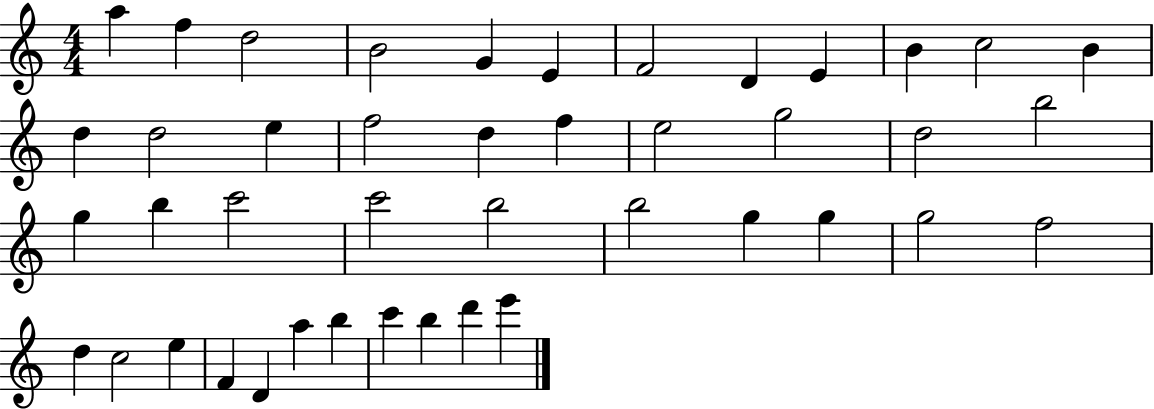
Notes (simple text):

A5/q F5/q D5/h B4/h G4/q E4/q F4/h D4/q E4/q B4/q C5/h B4/q D5/q D5/h E5/q F5/h D5/q F5/q E5/h G5/h D5/h B5/h G5/q B5/q C6/h C6/h B5/h B5/h G5/q G5/q G5/h F5/h D5/q C5/h E5/q F4/q D4/q A5/q B5/q C6/q B5/q D6/q E6/q